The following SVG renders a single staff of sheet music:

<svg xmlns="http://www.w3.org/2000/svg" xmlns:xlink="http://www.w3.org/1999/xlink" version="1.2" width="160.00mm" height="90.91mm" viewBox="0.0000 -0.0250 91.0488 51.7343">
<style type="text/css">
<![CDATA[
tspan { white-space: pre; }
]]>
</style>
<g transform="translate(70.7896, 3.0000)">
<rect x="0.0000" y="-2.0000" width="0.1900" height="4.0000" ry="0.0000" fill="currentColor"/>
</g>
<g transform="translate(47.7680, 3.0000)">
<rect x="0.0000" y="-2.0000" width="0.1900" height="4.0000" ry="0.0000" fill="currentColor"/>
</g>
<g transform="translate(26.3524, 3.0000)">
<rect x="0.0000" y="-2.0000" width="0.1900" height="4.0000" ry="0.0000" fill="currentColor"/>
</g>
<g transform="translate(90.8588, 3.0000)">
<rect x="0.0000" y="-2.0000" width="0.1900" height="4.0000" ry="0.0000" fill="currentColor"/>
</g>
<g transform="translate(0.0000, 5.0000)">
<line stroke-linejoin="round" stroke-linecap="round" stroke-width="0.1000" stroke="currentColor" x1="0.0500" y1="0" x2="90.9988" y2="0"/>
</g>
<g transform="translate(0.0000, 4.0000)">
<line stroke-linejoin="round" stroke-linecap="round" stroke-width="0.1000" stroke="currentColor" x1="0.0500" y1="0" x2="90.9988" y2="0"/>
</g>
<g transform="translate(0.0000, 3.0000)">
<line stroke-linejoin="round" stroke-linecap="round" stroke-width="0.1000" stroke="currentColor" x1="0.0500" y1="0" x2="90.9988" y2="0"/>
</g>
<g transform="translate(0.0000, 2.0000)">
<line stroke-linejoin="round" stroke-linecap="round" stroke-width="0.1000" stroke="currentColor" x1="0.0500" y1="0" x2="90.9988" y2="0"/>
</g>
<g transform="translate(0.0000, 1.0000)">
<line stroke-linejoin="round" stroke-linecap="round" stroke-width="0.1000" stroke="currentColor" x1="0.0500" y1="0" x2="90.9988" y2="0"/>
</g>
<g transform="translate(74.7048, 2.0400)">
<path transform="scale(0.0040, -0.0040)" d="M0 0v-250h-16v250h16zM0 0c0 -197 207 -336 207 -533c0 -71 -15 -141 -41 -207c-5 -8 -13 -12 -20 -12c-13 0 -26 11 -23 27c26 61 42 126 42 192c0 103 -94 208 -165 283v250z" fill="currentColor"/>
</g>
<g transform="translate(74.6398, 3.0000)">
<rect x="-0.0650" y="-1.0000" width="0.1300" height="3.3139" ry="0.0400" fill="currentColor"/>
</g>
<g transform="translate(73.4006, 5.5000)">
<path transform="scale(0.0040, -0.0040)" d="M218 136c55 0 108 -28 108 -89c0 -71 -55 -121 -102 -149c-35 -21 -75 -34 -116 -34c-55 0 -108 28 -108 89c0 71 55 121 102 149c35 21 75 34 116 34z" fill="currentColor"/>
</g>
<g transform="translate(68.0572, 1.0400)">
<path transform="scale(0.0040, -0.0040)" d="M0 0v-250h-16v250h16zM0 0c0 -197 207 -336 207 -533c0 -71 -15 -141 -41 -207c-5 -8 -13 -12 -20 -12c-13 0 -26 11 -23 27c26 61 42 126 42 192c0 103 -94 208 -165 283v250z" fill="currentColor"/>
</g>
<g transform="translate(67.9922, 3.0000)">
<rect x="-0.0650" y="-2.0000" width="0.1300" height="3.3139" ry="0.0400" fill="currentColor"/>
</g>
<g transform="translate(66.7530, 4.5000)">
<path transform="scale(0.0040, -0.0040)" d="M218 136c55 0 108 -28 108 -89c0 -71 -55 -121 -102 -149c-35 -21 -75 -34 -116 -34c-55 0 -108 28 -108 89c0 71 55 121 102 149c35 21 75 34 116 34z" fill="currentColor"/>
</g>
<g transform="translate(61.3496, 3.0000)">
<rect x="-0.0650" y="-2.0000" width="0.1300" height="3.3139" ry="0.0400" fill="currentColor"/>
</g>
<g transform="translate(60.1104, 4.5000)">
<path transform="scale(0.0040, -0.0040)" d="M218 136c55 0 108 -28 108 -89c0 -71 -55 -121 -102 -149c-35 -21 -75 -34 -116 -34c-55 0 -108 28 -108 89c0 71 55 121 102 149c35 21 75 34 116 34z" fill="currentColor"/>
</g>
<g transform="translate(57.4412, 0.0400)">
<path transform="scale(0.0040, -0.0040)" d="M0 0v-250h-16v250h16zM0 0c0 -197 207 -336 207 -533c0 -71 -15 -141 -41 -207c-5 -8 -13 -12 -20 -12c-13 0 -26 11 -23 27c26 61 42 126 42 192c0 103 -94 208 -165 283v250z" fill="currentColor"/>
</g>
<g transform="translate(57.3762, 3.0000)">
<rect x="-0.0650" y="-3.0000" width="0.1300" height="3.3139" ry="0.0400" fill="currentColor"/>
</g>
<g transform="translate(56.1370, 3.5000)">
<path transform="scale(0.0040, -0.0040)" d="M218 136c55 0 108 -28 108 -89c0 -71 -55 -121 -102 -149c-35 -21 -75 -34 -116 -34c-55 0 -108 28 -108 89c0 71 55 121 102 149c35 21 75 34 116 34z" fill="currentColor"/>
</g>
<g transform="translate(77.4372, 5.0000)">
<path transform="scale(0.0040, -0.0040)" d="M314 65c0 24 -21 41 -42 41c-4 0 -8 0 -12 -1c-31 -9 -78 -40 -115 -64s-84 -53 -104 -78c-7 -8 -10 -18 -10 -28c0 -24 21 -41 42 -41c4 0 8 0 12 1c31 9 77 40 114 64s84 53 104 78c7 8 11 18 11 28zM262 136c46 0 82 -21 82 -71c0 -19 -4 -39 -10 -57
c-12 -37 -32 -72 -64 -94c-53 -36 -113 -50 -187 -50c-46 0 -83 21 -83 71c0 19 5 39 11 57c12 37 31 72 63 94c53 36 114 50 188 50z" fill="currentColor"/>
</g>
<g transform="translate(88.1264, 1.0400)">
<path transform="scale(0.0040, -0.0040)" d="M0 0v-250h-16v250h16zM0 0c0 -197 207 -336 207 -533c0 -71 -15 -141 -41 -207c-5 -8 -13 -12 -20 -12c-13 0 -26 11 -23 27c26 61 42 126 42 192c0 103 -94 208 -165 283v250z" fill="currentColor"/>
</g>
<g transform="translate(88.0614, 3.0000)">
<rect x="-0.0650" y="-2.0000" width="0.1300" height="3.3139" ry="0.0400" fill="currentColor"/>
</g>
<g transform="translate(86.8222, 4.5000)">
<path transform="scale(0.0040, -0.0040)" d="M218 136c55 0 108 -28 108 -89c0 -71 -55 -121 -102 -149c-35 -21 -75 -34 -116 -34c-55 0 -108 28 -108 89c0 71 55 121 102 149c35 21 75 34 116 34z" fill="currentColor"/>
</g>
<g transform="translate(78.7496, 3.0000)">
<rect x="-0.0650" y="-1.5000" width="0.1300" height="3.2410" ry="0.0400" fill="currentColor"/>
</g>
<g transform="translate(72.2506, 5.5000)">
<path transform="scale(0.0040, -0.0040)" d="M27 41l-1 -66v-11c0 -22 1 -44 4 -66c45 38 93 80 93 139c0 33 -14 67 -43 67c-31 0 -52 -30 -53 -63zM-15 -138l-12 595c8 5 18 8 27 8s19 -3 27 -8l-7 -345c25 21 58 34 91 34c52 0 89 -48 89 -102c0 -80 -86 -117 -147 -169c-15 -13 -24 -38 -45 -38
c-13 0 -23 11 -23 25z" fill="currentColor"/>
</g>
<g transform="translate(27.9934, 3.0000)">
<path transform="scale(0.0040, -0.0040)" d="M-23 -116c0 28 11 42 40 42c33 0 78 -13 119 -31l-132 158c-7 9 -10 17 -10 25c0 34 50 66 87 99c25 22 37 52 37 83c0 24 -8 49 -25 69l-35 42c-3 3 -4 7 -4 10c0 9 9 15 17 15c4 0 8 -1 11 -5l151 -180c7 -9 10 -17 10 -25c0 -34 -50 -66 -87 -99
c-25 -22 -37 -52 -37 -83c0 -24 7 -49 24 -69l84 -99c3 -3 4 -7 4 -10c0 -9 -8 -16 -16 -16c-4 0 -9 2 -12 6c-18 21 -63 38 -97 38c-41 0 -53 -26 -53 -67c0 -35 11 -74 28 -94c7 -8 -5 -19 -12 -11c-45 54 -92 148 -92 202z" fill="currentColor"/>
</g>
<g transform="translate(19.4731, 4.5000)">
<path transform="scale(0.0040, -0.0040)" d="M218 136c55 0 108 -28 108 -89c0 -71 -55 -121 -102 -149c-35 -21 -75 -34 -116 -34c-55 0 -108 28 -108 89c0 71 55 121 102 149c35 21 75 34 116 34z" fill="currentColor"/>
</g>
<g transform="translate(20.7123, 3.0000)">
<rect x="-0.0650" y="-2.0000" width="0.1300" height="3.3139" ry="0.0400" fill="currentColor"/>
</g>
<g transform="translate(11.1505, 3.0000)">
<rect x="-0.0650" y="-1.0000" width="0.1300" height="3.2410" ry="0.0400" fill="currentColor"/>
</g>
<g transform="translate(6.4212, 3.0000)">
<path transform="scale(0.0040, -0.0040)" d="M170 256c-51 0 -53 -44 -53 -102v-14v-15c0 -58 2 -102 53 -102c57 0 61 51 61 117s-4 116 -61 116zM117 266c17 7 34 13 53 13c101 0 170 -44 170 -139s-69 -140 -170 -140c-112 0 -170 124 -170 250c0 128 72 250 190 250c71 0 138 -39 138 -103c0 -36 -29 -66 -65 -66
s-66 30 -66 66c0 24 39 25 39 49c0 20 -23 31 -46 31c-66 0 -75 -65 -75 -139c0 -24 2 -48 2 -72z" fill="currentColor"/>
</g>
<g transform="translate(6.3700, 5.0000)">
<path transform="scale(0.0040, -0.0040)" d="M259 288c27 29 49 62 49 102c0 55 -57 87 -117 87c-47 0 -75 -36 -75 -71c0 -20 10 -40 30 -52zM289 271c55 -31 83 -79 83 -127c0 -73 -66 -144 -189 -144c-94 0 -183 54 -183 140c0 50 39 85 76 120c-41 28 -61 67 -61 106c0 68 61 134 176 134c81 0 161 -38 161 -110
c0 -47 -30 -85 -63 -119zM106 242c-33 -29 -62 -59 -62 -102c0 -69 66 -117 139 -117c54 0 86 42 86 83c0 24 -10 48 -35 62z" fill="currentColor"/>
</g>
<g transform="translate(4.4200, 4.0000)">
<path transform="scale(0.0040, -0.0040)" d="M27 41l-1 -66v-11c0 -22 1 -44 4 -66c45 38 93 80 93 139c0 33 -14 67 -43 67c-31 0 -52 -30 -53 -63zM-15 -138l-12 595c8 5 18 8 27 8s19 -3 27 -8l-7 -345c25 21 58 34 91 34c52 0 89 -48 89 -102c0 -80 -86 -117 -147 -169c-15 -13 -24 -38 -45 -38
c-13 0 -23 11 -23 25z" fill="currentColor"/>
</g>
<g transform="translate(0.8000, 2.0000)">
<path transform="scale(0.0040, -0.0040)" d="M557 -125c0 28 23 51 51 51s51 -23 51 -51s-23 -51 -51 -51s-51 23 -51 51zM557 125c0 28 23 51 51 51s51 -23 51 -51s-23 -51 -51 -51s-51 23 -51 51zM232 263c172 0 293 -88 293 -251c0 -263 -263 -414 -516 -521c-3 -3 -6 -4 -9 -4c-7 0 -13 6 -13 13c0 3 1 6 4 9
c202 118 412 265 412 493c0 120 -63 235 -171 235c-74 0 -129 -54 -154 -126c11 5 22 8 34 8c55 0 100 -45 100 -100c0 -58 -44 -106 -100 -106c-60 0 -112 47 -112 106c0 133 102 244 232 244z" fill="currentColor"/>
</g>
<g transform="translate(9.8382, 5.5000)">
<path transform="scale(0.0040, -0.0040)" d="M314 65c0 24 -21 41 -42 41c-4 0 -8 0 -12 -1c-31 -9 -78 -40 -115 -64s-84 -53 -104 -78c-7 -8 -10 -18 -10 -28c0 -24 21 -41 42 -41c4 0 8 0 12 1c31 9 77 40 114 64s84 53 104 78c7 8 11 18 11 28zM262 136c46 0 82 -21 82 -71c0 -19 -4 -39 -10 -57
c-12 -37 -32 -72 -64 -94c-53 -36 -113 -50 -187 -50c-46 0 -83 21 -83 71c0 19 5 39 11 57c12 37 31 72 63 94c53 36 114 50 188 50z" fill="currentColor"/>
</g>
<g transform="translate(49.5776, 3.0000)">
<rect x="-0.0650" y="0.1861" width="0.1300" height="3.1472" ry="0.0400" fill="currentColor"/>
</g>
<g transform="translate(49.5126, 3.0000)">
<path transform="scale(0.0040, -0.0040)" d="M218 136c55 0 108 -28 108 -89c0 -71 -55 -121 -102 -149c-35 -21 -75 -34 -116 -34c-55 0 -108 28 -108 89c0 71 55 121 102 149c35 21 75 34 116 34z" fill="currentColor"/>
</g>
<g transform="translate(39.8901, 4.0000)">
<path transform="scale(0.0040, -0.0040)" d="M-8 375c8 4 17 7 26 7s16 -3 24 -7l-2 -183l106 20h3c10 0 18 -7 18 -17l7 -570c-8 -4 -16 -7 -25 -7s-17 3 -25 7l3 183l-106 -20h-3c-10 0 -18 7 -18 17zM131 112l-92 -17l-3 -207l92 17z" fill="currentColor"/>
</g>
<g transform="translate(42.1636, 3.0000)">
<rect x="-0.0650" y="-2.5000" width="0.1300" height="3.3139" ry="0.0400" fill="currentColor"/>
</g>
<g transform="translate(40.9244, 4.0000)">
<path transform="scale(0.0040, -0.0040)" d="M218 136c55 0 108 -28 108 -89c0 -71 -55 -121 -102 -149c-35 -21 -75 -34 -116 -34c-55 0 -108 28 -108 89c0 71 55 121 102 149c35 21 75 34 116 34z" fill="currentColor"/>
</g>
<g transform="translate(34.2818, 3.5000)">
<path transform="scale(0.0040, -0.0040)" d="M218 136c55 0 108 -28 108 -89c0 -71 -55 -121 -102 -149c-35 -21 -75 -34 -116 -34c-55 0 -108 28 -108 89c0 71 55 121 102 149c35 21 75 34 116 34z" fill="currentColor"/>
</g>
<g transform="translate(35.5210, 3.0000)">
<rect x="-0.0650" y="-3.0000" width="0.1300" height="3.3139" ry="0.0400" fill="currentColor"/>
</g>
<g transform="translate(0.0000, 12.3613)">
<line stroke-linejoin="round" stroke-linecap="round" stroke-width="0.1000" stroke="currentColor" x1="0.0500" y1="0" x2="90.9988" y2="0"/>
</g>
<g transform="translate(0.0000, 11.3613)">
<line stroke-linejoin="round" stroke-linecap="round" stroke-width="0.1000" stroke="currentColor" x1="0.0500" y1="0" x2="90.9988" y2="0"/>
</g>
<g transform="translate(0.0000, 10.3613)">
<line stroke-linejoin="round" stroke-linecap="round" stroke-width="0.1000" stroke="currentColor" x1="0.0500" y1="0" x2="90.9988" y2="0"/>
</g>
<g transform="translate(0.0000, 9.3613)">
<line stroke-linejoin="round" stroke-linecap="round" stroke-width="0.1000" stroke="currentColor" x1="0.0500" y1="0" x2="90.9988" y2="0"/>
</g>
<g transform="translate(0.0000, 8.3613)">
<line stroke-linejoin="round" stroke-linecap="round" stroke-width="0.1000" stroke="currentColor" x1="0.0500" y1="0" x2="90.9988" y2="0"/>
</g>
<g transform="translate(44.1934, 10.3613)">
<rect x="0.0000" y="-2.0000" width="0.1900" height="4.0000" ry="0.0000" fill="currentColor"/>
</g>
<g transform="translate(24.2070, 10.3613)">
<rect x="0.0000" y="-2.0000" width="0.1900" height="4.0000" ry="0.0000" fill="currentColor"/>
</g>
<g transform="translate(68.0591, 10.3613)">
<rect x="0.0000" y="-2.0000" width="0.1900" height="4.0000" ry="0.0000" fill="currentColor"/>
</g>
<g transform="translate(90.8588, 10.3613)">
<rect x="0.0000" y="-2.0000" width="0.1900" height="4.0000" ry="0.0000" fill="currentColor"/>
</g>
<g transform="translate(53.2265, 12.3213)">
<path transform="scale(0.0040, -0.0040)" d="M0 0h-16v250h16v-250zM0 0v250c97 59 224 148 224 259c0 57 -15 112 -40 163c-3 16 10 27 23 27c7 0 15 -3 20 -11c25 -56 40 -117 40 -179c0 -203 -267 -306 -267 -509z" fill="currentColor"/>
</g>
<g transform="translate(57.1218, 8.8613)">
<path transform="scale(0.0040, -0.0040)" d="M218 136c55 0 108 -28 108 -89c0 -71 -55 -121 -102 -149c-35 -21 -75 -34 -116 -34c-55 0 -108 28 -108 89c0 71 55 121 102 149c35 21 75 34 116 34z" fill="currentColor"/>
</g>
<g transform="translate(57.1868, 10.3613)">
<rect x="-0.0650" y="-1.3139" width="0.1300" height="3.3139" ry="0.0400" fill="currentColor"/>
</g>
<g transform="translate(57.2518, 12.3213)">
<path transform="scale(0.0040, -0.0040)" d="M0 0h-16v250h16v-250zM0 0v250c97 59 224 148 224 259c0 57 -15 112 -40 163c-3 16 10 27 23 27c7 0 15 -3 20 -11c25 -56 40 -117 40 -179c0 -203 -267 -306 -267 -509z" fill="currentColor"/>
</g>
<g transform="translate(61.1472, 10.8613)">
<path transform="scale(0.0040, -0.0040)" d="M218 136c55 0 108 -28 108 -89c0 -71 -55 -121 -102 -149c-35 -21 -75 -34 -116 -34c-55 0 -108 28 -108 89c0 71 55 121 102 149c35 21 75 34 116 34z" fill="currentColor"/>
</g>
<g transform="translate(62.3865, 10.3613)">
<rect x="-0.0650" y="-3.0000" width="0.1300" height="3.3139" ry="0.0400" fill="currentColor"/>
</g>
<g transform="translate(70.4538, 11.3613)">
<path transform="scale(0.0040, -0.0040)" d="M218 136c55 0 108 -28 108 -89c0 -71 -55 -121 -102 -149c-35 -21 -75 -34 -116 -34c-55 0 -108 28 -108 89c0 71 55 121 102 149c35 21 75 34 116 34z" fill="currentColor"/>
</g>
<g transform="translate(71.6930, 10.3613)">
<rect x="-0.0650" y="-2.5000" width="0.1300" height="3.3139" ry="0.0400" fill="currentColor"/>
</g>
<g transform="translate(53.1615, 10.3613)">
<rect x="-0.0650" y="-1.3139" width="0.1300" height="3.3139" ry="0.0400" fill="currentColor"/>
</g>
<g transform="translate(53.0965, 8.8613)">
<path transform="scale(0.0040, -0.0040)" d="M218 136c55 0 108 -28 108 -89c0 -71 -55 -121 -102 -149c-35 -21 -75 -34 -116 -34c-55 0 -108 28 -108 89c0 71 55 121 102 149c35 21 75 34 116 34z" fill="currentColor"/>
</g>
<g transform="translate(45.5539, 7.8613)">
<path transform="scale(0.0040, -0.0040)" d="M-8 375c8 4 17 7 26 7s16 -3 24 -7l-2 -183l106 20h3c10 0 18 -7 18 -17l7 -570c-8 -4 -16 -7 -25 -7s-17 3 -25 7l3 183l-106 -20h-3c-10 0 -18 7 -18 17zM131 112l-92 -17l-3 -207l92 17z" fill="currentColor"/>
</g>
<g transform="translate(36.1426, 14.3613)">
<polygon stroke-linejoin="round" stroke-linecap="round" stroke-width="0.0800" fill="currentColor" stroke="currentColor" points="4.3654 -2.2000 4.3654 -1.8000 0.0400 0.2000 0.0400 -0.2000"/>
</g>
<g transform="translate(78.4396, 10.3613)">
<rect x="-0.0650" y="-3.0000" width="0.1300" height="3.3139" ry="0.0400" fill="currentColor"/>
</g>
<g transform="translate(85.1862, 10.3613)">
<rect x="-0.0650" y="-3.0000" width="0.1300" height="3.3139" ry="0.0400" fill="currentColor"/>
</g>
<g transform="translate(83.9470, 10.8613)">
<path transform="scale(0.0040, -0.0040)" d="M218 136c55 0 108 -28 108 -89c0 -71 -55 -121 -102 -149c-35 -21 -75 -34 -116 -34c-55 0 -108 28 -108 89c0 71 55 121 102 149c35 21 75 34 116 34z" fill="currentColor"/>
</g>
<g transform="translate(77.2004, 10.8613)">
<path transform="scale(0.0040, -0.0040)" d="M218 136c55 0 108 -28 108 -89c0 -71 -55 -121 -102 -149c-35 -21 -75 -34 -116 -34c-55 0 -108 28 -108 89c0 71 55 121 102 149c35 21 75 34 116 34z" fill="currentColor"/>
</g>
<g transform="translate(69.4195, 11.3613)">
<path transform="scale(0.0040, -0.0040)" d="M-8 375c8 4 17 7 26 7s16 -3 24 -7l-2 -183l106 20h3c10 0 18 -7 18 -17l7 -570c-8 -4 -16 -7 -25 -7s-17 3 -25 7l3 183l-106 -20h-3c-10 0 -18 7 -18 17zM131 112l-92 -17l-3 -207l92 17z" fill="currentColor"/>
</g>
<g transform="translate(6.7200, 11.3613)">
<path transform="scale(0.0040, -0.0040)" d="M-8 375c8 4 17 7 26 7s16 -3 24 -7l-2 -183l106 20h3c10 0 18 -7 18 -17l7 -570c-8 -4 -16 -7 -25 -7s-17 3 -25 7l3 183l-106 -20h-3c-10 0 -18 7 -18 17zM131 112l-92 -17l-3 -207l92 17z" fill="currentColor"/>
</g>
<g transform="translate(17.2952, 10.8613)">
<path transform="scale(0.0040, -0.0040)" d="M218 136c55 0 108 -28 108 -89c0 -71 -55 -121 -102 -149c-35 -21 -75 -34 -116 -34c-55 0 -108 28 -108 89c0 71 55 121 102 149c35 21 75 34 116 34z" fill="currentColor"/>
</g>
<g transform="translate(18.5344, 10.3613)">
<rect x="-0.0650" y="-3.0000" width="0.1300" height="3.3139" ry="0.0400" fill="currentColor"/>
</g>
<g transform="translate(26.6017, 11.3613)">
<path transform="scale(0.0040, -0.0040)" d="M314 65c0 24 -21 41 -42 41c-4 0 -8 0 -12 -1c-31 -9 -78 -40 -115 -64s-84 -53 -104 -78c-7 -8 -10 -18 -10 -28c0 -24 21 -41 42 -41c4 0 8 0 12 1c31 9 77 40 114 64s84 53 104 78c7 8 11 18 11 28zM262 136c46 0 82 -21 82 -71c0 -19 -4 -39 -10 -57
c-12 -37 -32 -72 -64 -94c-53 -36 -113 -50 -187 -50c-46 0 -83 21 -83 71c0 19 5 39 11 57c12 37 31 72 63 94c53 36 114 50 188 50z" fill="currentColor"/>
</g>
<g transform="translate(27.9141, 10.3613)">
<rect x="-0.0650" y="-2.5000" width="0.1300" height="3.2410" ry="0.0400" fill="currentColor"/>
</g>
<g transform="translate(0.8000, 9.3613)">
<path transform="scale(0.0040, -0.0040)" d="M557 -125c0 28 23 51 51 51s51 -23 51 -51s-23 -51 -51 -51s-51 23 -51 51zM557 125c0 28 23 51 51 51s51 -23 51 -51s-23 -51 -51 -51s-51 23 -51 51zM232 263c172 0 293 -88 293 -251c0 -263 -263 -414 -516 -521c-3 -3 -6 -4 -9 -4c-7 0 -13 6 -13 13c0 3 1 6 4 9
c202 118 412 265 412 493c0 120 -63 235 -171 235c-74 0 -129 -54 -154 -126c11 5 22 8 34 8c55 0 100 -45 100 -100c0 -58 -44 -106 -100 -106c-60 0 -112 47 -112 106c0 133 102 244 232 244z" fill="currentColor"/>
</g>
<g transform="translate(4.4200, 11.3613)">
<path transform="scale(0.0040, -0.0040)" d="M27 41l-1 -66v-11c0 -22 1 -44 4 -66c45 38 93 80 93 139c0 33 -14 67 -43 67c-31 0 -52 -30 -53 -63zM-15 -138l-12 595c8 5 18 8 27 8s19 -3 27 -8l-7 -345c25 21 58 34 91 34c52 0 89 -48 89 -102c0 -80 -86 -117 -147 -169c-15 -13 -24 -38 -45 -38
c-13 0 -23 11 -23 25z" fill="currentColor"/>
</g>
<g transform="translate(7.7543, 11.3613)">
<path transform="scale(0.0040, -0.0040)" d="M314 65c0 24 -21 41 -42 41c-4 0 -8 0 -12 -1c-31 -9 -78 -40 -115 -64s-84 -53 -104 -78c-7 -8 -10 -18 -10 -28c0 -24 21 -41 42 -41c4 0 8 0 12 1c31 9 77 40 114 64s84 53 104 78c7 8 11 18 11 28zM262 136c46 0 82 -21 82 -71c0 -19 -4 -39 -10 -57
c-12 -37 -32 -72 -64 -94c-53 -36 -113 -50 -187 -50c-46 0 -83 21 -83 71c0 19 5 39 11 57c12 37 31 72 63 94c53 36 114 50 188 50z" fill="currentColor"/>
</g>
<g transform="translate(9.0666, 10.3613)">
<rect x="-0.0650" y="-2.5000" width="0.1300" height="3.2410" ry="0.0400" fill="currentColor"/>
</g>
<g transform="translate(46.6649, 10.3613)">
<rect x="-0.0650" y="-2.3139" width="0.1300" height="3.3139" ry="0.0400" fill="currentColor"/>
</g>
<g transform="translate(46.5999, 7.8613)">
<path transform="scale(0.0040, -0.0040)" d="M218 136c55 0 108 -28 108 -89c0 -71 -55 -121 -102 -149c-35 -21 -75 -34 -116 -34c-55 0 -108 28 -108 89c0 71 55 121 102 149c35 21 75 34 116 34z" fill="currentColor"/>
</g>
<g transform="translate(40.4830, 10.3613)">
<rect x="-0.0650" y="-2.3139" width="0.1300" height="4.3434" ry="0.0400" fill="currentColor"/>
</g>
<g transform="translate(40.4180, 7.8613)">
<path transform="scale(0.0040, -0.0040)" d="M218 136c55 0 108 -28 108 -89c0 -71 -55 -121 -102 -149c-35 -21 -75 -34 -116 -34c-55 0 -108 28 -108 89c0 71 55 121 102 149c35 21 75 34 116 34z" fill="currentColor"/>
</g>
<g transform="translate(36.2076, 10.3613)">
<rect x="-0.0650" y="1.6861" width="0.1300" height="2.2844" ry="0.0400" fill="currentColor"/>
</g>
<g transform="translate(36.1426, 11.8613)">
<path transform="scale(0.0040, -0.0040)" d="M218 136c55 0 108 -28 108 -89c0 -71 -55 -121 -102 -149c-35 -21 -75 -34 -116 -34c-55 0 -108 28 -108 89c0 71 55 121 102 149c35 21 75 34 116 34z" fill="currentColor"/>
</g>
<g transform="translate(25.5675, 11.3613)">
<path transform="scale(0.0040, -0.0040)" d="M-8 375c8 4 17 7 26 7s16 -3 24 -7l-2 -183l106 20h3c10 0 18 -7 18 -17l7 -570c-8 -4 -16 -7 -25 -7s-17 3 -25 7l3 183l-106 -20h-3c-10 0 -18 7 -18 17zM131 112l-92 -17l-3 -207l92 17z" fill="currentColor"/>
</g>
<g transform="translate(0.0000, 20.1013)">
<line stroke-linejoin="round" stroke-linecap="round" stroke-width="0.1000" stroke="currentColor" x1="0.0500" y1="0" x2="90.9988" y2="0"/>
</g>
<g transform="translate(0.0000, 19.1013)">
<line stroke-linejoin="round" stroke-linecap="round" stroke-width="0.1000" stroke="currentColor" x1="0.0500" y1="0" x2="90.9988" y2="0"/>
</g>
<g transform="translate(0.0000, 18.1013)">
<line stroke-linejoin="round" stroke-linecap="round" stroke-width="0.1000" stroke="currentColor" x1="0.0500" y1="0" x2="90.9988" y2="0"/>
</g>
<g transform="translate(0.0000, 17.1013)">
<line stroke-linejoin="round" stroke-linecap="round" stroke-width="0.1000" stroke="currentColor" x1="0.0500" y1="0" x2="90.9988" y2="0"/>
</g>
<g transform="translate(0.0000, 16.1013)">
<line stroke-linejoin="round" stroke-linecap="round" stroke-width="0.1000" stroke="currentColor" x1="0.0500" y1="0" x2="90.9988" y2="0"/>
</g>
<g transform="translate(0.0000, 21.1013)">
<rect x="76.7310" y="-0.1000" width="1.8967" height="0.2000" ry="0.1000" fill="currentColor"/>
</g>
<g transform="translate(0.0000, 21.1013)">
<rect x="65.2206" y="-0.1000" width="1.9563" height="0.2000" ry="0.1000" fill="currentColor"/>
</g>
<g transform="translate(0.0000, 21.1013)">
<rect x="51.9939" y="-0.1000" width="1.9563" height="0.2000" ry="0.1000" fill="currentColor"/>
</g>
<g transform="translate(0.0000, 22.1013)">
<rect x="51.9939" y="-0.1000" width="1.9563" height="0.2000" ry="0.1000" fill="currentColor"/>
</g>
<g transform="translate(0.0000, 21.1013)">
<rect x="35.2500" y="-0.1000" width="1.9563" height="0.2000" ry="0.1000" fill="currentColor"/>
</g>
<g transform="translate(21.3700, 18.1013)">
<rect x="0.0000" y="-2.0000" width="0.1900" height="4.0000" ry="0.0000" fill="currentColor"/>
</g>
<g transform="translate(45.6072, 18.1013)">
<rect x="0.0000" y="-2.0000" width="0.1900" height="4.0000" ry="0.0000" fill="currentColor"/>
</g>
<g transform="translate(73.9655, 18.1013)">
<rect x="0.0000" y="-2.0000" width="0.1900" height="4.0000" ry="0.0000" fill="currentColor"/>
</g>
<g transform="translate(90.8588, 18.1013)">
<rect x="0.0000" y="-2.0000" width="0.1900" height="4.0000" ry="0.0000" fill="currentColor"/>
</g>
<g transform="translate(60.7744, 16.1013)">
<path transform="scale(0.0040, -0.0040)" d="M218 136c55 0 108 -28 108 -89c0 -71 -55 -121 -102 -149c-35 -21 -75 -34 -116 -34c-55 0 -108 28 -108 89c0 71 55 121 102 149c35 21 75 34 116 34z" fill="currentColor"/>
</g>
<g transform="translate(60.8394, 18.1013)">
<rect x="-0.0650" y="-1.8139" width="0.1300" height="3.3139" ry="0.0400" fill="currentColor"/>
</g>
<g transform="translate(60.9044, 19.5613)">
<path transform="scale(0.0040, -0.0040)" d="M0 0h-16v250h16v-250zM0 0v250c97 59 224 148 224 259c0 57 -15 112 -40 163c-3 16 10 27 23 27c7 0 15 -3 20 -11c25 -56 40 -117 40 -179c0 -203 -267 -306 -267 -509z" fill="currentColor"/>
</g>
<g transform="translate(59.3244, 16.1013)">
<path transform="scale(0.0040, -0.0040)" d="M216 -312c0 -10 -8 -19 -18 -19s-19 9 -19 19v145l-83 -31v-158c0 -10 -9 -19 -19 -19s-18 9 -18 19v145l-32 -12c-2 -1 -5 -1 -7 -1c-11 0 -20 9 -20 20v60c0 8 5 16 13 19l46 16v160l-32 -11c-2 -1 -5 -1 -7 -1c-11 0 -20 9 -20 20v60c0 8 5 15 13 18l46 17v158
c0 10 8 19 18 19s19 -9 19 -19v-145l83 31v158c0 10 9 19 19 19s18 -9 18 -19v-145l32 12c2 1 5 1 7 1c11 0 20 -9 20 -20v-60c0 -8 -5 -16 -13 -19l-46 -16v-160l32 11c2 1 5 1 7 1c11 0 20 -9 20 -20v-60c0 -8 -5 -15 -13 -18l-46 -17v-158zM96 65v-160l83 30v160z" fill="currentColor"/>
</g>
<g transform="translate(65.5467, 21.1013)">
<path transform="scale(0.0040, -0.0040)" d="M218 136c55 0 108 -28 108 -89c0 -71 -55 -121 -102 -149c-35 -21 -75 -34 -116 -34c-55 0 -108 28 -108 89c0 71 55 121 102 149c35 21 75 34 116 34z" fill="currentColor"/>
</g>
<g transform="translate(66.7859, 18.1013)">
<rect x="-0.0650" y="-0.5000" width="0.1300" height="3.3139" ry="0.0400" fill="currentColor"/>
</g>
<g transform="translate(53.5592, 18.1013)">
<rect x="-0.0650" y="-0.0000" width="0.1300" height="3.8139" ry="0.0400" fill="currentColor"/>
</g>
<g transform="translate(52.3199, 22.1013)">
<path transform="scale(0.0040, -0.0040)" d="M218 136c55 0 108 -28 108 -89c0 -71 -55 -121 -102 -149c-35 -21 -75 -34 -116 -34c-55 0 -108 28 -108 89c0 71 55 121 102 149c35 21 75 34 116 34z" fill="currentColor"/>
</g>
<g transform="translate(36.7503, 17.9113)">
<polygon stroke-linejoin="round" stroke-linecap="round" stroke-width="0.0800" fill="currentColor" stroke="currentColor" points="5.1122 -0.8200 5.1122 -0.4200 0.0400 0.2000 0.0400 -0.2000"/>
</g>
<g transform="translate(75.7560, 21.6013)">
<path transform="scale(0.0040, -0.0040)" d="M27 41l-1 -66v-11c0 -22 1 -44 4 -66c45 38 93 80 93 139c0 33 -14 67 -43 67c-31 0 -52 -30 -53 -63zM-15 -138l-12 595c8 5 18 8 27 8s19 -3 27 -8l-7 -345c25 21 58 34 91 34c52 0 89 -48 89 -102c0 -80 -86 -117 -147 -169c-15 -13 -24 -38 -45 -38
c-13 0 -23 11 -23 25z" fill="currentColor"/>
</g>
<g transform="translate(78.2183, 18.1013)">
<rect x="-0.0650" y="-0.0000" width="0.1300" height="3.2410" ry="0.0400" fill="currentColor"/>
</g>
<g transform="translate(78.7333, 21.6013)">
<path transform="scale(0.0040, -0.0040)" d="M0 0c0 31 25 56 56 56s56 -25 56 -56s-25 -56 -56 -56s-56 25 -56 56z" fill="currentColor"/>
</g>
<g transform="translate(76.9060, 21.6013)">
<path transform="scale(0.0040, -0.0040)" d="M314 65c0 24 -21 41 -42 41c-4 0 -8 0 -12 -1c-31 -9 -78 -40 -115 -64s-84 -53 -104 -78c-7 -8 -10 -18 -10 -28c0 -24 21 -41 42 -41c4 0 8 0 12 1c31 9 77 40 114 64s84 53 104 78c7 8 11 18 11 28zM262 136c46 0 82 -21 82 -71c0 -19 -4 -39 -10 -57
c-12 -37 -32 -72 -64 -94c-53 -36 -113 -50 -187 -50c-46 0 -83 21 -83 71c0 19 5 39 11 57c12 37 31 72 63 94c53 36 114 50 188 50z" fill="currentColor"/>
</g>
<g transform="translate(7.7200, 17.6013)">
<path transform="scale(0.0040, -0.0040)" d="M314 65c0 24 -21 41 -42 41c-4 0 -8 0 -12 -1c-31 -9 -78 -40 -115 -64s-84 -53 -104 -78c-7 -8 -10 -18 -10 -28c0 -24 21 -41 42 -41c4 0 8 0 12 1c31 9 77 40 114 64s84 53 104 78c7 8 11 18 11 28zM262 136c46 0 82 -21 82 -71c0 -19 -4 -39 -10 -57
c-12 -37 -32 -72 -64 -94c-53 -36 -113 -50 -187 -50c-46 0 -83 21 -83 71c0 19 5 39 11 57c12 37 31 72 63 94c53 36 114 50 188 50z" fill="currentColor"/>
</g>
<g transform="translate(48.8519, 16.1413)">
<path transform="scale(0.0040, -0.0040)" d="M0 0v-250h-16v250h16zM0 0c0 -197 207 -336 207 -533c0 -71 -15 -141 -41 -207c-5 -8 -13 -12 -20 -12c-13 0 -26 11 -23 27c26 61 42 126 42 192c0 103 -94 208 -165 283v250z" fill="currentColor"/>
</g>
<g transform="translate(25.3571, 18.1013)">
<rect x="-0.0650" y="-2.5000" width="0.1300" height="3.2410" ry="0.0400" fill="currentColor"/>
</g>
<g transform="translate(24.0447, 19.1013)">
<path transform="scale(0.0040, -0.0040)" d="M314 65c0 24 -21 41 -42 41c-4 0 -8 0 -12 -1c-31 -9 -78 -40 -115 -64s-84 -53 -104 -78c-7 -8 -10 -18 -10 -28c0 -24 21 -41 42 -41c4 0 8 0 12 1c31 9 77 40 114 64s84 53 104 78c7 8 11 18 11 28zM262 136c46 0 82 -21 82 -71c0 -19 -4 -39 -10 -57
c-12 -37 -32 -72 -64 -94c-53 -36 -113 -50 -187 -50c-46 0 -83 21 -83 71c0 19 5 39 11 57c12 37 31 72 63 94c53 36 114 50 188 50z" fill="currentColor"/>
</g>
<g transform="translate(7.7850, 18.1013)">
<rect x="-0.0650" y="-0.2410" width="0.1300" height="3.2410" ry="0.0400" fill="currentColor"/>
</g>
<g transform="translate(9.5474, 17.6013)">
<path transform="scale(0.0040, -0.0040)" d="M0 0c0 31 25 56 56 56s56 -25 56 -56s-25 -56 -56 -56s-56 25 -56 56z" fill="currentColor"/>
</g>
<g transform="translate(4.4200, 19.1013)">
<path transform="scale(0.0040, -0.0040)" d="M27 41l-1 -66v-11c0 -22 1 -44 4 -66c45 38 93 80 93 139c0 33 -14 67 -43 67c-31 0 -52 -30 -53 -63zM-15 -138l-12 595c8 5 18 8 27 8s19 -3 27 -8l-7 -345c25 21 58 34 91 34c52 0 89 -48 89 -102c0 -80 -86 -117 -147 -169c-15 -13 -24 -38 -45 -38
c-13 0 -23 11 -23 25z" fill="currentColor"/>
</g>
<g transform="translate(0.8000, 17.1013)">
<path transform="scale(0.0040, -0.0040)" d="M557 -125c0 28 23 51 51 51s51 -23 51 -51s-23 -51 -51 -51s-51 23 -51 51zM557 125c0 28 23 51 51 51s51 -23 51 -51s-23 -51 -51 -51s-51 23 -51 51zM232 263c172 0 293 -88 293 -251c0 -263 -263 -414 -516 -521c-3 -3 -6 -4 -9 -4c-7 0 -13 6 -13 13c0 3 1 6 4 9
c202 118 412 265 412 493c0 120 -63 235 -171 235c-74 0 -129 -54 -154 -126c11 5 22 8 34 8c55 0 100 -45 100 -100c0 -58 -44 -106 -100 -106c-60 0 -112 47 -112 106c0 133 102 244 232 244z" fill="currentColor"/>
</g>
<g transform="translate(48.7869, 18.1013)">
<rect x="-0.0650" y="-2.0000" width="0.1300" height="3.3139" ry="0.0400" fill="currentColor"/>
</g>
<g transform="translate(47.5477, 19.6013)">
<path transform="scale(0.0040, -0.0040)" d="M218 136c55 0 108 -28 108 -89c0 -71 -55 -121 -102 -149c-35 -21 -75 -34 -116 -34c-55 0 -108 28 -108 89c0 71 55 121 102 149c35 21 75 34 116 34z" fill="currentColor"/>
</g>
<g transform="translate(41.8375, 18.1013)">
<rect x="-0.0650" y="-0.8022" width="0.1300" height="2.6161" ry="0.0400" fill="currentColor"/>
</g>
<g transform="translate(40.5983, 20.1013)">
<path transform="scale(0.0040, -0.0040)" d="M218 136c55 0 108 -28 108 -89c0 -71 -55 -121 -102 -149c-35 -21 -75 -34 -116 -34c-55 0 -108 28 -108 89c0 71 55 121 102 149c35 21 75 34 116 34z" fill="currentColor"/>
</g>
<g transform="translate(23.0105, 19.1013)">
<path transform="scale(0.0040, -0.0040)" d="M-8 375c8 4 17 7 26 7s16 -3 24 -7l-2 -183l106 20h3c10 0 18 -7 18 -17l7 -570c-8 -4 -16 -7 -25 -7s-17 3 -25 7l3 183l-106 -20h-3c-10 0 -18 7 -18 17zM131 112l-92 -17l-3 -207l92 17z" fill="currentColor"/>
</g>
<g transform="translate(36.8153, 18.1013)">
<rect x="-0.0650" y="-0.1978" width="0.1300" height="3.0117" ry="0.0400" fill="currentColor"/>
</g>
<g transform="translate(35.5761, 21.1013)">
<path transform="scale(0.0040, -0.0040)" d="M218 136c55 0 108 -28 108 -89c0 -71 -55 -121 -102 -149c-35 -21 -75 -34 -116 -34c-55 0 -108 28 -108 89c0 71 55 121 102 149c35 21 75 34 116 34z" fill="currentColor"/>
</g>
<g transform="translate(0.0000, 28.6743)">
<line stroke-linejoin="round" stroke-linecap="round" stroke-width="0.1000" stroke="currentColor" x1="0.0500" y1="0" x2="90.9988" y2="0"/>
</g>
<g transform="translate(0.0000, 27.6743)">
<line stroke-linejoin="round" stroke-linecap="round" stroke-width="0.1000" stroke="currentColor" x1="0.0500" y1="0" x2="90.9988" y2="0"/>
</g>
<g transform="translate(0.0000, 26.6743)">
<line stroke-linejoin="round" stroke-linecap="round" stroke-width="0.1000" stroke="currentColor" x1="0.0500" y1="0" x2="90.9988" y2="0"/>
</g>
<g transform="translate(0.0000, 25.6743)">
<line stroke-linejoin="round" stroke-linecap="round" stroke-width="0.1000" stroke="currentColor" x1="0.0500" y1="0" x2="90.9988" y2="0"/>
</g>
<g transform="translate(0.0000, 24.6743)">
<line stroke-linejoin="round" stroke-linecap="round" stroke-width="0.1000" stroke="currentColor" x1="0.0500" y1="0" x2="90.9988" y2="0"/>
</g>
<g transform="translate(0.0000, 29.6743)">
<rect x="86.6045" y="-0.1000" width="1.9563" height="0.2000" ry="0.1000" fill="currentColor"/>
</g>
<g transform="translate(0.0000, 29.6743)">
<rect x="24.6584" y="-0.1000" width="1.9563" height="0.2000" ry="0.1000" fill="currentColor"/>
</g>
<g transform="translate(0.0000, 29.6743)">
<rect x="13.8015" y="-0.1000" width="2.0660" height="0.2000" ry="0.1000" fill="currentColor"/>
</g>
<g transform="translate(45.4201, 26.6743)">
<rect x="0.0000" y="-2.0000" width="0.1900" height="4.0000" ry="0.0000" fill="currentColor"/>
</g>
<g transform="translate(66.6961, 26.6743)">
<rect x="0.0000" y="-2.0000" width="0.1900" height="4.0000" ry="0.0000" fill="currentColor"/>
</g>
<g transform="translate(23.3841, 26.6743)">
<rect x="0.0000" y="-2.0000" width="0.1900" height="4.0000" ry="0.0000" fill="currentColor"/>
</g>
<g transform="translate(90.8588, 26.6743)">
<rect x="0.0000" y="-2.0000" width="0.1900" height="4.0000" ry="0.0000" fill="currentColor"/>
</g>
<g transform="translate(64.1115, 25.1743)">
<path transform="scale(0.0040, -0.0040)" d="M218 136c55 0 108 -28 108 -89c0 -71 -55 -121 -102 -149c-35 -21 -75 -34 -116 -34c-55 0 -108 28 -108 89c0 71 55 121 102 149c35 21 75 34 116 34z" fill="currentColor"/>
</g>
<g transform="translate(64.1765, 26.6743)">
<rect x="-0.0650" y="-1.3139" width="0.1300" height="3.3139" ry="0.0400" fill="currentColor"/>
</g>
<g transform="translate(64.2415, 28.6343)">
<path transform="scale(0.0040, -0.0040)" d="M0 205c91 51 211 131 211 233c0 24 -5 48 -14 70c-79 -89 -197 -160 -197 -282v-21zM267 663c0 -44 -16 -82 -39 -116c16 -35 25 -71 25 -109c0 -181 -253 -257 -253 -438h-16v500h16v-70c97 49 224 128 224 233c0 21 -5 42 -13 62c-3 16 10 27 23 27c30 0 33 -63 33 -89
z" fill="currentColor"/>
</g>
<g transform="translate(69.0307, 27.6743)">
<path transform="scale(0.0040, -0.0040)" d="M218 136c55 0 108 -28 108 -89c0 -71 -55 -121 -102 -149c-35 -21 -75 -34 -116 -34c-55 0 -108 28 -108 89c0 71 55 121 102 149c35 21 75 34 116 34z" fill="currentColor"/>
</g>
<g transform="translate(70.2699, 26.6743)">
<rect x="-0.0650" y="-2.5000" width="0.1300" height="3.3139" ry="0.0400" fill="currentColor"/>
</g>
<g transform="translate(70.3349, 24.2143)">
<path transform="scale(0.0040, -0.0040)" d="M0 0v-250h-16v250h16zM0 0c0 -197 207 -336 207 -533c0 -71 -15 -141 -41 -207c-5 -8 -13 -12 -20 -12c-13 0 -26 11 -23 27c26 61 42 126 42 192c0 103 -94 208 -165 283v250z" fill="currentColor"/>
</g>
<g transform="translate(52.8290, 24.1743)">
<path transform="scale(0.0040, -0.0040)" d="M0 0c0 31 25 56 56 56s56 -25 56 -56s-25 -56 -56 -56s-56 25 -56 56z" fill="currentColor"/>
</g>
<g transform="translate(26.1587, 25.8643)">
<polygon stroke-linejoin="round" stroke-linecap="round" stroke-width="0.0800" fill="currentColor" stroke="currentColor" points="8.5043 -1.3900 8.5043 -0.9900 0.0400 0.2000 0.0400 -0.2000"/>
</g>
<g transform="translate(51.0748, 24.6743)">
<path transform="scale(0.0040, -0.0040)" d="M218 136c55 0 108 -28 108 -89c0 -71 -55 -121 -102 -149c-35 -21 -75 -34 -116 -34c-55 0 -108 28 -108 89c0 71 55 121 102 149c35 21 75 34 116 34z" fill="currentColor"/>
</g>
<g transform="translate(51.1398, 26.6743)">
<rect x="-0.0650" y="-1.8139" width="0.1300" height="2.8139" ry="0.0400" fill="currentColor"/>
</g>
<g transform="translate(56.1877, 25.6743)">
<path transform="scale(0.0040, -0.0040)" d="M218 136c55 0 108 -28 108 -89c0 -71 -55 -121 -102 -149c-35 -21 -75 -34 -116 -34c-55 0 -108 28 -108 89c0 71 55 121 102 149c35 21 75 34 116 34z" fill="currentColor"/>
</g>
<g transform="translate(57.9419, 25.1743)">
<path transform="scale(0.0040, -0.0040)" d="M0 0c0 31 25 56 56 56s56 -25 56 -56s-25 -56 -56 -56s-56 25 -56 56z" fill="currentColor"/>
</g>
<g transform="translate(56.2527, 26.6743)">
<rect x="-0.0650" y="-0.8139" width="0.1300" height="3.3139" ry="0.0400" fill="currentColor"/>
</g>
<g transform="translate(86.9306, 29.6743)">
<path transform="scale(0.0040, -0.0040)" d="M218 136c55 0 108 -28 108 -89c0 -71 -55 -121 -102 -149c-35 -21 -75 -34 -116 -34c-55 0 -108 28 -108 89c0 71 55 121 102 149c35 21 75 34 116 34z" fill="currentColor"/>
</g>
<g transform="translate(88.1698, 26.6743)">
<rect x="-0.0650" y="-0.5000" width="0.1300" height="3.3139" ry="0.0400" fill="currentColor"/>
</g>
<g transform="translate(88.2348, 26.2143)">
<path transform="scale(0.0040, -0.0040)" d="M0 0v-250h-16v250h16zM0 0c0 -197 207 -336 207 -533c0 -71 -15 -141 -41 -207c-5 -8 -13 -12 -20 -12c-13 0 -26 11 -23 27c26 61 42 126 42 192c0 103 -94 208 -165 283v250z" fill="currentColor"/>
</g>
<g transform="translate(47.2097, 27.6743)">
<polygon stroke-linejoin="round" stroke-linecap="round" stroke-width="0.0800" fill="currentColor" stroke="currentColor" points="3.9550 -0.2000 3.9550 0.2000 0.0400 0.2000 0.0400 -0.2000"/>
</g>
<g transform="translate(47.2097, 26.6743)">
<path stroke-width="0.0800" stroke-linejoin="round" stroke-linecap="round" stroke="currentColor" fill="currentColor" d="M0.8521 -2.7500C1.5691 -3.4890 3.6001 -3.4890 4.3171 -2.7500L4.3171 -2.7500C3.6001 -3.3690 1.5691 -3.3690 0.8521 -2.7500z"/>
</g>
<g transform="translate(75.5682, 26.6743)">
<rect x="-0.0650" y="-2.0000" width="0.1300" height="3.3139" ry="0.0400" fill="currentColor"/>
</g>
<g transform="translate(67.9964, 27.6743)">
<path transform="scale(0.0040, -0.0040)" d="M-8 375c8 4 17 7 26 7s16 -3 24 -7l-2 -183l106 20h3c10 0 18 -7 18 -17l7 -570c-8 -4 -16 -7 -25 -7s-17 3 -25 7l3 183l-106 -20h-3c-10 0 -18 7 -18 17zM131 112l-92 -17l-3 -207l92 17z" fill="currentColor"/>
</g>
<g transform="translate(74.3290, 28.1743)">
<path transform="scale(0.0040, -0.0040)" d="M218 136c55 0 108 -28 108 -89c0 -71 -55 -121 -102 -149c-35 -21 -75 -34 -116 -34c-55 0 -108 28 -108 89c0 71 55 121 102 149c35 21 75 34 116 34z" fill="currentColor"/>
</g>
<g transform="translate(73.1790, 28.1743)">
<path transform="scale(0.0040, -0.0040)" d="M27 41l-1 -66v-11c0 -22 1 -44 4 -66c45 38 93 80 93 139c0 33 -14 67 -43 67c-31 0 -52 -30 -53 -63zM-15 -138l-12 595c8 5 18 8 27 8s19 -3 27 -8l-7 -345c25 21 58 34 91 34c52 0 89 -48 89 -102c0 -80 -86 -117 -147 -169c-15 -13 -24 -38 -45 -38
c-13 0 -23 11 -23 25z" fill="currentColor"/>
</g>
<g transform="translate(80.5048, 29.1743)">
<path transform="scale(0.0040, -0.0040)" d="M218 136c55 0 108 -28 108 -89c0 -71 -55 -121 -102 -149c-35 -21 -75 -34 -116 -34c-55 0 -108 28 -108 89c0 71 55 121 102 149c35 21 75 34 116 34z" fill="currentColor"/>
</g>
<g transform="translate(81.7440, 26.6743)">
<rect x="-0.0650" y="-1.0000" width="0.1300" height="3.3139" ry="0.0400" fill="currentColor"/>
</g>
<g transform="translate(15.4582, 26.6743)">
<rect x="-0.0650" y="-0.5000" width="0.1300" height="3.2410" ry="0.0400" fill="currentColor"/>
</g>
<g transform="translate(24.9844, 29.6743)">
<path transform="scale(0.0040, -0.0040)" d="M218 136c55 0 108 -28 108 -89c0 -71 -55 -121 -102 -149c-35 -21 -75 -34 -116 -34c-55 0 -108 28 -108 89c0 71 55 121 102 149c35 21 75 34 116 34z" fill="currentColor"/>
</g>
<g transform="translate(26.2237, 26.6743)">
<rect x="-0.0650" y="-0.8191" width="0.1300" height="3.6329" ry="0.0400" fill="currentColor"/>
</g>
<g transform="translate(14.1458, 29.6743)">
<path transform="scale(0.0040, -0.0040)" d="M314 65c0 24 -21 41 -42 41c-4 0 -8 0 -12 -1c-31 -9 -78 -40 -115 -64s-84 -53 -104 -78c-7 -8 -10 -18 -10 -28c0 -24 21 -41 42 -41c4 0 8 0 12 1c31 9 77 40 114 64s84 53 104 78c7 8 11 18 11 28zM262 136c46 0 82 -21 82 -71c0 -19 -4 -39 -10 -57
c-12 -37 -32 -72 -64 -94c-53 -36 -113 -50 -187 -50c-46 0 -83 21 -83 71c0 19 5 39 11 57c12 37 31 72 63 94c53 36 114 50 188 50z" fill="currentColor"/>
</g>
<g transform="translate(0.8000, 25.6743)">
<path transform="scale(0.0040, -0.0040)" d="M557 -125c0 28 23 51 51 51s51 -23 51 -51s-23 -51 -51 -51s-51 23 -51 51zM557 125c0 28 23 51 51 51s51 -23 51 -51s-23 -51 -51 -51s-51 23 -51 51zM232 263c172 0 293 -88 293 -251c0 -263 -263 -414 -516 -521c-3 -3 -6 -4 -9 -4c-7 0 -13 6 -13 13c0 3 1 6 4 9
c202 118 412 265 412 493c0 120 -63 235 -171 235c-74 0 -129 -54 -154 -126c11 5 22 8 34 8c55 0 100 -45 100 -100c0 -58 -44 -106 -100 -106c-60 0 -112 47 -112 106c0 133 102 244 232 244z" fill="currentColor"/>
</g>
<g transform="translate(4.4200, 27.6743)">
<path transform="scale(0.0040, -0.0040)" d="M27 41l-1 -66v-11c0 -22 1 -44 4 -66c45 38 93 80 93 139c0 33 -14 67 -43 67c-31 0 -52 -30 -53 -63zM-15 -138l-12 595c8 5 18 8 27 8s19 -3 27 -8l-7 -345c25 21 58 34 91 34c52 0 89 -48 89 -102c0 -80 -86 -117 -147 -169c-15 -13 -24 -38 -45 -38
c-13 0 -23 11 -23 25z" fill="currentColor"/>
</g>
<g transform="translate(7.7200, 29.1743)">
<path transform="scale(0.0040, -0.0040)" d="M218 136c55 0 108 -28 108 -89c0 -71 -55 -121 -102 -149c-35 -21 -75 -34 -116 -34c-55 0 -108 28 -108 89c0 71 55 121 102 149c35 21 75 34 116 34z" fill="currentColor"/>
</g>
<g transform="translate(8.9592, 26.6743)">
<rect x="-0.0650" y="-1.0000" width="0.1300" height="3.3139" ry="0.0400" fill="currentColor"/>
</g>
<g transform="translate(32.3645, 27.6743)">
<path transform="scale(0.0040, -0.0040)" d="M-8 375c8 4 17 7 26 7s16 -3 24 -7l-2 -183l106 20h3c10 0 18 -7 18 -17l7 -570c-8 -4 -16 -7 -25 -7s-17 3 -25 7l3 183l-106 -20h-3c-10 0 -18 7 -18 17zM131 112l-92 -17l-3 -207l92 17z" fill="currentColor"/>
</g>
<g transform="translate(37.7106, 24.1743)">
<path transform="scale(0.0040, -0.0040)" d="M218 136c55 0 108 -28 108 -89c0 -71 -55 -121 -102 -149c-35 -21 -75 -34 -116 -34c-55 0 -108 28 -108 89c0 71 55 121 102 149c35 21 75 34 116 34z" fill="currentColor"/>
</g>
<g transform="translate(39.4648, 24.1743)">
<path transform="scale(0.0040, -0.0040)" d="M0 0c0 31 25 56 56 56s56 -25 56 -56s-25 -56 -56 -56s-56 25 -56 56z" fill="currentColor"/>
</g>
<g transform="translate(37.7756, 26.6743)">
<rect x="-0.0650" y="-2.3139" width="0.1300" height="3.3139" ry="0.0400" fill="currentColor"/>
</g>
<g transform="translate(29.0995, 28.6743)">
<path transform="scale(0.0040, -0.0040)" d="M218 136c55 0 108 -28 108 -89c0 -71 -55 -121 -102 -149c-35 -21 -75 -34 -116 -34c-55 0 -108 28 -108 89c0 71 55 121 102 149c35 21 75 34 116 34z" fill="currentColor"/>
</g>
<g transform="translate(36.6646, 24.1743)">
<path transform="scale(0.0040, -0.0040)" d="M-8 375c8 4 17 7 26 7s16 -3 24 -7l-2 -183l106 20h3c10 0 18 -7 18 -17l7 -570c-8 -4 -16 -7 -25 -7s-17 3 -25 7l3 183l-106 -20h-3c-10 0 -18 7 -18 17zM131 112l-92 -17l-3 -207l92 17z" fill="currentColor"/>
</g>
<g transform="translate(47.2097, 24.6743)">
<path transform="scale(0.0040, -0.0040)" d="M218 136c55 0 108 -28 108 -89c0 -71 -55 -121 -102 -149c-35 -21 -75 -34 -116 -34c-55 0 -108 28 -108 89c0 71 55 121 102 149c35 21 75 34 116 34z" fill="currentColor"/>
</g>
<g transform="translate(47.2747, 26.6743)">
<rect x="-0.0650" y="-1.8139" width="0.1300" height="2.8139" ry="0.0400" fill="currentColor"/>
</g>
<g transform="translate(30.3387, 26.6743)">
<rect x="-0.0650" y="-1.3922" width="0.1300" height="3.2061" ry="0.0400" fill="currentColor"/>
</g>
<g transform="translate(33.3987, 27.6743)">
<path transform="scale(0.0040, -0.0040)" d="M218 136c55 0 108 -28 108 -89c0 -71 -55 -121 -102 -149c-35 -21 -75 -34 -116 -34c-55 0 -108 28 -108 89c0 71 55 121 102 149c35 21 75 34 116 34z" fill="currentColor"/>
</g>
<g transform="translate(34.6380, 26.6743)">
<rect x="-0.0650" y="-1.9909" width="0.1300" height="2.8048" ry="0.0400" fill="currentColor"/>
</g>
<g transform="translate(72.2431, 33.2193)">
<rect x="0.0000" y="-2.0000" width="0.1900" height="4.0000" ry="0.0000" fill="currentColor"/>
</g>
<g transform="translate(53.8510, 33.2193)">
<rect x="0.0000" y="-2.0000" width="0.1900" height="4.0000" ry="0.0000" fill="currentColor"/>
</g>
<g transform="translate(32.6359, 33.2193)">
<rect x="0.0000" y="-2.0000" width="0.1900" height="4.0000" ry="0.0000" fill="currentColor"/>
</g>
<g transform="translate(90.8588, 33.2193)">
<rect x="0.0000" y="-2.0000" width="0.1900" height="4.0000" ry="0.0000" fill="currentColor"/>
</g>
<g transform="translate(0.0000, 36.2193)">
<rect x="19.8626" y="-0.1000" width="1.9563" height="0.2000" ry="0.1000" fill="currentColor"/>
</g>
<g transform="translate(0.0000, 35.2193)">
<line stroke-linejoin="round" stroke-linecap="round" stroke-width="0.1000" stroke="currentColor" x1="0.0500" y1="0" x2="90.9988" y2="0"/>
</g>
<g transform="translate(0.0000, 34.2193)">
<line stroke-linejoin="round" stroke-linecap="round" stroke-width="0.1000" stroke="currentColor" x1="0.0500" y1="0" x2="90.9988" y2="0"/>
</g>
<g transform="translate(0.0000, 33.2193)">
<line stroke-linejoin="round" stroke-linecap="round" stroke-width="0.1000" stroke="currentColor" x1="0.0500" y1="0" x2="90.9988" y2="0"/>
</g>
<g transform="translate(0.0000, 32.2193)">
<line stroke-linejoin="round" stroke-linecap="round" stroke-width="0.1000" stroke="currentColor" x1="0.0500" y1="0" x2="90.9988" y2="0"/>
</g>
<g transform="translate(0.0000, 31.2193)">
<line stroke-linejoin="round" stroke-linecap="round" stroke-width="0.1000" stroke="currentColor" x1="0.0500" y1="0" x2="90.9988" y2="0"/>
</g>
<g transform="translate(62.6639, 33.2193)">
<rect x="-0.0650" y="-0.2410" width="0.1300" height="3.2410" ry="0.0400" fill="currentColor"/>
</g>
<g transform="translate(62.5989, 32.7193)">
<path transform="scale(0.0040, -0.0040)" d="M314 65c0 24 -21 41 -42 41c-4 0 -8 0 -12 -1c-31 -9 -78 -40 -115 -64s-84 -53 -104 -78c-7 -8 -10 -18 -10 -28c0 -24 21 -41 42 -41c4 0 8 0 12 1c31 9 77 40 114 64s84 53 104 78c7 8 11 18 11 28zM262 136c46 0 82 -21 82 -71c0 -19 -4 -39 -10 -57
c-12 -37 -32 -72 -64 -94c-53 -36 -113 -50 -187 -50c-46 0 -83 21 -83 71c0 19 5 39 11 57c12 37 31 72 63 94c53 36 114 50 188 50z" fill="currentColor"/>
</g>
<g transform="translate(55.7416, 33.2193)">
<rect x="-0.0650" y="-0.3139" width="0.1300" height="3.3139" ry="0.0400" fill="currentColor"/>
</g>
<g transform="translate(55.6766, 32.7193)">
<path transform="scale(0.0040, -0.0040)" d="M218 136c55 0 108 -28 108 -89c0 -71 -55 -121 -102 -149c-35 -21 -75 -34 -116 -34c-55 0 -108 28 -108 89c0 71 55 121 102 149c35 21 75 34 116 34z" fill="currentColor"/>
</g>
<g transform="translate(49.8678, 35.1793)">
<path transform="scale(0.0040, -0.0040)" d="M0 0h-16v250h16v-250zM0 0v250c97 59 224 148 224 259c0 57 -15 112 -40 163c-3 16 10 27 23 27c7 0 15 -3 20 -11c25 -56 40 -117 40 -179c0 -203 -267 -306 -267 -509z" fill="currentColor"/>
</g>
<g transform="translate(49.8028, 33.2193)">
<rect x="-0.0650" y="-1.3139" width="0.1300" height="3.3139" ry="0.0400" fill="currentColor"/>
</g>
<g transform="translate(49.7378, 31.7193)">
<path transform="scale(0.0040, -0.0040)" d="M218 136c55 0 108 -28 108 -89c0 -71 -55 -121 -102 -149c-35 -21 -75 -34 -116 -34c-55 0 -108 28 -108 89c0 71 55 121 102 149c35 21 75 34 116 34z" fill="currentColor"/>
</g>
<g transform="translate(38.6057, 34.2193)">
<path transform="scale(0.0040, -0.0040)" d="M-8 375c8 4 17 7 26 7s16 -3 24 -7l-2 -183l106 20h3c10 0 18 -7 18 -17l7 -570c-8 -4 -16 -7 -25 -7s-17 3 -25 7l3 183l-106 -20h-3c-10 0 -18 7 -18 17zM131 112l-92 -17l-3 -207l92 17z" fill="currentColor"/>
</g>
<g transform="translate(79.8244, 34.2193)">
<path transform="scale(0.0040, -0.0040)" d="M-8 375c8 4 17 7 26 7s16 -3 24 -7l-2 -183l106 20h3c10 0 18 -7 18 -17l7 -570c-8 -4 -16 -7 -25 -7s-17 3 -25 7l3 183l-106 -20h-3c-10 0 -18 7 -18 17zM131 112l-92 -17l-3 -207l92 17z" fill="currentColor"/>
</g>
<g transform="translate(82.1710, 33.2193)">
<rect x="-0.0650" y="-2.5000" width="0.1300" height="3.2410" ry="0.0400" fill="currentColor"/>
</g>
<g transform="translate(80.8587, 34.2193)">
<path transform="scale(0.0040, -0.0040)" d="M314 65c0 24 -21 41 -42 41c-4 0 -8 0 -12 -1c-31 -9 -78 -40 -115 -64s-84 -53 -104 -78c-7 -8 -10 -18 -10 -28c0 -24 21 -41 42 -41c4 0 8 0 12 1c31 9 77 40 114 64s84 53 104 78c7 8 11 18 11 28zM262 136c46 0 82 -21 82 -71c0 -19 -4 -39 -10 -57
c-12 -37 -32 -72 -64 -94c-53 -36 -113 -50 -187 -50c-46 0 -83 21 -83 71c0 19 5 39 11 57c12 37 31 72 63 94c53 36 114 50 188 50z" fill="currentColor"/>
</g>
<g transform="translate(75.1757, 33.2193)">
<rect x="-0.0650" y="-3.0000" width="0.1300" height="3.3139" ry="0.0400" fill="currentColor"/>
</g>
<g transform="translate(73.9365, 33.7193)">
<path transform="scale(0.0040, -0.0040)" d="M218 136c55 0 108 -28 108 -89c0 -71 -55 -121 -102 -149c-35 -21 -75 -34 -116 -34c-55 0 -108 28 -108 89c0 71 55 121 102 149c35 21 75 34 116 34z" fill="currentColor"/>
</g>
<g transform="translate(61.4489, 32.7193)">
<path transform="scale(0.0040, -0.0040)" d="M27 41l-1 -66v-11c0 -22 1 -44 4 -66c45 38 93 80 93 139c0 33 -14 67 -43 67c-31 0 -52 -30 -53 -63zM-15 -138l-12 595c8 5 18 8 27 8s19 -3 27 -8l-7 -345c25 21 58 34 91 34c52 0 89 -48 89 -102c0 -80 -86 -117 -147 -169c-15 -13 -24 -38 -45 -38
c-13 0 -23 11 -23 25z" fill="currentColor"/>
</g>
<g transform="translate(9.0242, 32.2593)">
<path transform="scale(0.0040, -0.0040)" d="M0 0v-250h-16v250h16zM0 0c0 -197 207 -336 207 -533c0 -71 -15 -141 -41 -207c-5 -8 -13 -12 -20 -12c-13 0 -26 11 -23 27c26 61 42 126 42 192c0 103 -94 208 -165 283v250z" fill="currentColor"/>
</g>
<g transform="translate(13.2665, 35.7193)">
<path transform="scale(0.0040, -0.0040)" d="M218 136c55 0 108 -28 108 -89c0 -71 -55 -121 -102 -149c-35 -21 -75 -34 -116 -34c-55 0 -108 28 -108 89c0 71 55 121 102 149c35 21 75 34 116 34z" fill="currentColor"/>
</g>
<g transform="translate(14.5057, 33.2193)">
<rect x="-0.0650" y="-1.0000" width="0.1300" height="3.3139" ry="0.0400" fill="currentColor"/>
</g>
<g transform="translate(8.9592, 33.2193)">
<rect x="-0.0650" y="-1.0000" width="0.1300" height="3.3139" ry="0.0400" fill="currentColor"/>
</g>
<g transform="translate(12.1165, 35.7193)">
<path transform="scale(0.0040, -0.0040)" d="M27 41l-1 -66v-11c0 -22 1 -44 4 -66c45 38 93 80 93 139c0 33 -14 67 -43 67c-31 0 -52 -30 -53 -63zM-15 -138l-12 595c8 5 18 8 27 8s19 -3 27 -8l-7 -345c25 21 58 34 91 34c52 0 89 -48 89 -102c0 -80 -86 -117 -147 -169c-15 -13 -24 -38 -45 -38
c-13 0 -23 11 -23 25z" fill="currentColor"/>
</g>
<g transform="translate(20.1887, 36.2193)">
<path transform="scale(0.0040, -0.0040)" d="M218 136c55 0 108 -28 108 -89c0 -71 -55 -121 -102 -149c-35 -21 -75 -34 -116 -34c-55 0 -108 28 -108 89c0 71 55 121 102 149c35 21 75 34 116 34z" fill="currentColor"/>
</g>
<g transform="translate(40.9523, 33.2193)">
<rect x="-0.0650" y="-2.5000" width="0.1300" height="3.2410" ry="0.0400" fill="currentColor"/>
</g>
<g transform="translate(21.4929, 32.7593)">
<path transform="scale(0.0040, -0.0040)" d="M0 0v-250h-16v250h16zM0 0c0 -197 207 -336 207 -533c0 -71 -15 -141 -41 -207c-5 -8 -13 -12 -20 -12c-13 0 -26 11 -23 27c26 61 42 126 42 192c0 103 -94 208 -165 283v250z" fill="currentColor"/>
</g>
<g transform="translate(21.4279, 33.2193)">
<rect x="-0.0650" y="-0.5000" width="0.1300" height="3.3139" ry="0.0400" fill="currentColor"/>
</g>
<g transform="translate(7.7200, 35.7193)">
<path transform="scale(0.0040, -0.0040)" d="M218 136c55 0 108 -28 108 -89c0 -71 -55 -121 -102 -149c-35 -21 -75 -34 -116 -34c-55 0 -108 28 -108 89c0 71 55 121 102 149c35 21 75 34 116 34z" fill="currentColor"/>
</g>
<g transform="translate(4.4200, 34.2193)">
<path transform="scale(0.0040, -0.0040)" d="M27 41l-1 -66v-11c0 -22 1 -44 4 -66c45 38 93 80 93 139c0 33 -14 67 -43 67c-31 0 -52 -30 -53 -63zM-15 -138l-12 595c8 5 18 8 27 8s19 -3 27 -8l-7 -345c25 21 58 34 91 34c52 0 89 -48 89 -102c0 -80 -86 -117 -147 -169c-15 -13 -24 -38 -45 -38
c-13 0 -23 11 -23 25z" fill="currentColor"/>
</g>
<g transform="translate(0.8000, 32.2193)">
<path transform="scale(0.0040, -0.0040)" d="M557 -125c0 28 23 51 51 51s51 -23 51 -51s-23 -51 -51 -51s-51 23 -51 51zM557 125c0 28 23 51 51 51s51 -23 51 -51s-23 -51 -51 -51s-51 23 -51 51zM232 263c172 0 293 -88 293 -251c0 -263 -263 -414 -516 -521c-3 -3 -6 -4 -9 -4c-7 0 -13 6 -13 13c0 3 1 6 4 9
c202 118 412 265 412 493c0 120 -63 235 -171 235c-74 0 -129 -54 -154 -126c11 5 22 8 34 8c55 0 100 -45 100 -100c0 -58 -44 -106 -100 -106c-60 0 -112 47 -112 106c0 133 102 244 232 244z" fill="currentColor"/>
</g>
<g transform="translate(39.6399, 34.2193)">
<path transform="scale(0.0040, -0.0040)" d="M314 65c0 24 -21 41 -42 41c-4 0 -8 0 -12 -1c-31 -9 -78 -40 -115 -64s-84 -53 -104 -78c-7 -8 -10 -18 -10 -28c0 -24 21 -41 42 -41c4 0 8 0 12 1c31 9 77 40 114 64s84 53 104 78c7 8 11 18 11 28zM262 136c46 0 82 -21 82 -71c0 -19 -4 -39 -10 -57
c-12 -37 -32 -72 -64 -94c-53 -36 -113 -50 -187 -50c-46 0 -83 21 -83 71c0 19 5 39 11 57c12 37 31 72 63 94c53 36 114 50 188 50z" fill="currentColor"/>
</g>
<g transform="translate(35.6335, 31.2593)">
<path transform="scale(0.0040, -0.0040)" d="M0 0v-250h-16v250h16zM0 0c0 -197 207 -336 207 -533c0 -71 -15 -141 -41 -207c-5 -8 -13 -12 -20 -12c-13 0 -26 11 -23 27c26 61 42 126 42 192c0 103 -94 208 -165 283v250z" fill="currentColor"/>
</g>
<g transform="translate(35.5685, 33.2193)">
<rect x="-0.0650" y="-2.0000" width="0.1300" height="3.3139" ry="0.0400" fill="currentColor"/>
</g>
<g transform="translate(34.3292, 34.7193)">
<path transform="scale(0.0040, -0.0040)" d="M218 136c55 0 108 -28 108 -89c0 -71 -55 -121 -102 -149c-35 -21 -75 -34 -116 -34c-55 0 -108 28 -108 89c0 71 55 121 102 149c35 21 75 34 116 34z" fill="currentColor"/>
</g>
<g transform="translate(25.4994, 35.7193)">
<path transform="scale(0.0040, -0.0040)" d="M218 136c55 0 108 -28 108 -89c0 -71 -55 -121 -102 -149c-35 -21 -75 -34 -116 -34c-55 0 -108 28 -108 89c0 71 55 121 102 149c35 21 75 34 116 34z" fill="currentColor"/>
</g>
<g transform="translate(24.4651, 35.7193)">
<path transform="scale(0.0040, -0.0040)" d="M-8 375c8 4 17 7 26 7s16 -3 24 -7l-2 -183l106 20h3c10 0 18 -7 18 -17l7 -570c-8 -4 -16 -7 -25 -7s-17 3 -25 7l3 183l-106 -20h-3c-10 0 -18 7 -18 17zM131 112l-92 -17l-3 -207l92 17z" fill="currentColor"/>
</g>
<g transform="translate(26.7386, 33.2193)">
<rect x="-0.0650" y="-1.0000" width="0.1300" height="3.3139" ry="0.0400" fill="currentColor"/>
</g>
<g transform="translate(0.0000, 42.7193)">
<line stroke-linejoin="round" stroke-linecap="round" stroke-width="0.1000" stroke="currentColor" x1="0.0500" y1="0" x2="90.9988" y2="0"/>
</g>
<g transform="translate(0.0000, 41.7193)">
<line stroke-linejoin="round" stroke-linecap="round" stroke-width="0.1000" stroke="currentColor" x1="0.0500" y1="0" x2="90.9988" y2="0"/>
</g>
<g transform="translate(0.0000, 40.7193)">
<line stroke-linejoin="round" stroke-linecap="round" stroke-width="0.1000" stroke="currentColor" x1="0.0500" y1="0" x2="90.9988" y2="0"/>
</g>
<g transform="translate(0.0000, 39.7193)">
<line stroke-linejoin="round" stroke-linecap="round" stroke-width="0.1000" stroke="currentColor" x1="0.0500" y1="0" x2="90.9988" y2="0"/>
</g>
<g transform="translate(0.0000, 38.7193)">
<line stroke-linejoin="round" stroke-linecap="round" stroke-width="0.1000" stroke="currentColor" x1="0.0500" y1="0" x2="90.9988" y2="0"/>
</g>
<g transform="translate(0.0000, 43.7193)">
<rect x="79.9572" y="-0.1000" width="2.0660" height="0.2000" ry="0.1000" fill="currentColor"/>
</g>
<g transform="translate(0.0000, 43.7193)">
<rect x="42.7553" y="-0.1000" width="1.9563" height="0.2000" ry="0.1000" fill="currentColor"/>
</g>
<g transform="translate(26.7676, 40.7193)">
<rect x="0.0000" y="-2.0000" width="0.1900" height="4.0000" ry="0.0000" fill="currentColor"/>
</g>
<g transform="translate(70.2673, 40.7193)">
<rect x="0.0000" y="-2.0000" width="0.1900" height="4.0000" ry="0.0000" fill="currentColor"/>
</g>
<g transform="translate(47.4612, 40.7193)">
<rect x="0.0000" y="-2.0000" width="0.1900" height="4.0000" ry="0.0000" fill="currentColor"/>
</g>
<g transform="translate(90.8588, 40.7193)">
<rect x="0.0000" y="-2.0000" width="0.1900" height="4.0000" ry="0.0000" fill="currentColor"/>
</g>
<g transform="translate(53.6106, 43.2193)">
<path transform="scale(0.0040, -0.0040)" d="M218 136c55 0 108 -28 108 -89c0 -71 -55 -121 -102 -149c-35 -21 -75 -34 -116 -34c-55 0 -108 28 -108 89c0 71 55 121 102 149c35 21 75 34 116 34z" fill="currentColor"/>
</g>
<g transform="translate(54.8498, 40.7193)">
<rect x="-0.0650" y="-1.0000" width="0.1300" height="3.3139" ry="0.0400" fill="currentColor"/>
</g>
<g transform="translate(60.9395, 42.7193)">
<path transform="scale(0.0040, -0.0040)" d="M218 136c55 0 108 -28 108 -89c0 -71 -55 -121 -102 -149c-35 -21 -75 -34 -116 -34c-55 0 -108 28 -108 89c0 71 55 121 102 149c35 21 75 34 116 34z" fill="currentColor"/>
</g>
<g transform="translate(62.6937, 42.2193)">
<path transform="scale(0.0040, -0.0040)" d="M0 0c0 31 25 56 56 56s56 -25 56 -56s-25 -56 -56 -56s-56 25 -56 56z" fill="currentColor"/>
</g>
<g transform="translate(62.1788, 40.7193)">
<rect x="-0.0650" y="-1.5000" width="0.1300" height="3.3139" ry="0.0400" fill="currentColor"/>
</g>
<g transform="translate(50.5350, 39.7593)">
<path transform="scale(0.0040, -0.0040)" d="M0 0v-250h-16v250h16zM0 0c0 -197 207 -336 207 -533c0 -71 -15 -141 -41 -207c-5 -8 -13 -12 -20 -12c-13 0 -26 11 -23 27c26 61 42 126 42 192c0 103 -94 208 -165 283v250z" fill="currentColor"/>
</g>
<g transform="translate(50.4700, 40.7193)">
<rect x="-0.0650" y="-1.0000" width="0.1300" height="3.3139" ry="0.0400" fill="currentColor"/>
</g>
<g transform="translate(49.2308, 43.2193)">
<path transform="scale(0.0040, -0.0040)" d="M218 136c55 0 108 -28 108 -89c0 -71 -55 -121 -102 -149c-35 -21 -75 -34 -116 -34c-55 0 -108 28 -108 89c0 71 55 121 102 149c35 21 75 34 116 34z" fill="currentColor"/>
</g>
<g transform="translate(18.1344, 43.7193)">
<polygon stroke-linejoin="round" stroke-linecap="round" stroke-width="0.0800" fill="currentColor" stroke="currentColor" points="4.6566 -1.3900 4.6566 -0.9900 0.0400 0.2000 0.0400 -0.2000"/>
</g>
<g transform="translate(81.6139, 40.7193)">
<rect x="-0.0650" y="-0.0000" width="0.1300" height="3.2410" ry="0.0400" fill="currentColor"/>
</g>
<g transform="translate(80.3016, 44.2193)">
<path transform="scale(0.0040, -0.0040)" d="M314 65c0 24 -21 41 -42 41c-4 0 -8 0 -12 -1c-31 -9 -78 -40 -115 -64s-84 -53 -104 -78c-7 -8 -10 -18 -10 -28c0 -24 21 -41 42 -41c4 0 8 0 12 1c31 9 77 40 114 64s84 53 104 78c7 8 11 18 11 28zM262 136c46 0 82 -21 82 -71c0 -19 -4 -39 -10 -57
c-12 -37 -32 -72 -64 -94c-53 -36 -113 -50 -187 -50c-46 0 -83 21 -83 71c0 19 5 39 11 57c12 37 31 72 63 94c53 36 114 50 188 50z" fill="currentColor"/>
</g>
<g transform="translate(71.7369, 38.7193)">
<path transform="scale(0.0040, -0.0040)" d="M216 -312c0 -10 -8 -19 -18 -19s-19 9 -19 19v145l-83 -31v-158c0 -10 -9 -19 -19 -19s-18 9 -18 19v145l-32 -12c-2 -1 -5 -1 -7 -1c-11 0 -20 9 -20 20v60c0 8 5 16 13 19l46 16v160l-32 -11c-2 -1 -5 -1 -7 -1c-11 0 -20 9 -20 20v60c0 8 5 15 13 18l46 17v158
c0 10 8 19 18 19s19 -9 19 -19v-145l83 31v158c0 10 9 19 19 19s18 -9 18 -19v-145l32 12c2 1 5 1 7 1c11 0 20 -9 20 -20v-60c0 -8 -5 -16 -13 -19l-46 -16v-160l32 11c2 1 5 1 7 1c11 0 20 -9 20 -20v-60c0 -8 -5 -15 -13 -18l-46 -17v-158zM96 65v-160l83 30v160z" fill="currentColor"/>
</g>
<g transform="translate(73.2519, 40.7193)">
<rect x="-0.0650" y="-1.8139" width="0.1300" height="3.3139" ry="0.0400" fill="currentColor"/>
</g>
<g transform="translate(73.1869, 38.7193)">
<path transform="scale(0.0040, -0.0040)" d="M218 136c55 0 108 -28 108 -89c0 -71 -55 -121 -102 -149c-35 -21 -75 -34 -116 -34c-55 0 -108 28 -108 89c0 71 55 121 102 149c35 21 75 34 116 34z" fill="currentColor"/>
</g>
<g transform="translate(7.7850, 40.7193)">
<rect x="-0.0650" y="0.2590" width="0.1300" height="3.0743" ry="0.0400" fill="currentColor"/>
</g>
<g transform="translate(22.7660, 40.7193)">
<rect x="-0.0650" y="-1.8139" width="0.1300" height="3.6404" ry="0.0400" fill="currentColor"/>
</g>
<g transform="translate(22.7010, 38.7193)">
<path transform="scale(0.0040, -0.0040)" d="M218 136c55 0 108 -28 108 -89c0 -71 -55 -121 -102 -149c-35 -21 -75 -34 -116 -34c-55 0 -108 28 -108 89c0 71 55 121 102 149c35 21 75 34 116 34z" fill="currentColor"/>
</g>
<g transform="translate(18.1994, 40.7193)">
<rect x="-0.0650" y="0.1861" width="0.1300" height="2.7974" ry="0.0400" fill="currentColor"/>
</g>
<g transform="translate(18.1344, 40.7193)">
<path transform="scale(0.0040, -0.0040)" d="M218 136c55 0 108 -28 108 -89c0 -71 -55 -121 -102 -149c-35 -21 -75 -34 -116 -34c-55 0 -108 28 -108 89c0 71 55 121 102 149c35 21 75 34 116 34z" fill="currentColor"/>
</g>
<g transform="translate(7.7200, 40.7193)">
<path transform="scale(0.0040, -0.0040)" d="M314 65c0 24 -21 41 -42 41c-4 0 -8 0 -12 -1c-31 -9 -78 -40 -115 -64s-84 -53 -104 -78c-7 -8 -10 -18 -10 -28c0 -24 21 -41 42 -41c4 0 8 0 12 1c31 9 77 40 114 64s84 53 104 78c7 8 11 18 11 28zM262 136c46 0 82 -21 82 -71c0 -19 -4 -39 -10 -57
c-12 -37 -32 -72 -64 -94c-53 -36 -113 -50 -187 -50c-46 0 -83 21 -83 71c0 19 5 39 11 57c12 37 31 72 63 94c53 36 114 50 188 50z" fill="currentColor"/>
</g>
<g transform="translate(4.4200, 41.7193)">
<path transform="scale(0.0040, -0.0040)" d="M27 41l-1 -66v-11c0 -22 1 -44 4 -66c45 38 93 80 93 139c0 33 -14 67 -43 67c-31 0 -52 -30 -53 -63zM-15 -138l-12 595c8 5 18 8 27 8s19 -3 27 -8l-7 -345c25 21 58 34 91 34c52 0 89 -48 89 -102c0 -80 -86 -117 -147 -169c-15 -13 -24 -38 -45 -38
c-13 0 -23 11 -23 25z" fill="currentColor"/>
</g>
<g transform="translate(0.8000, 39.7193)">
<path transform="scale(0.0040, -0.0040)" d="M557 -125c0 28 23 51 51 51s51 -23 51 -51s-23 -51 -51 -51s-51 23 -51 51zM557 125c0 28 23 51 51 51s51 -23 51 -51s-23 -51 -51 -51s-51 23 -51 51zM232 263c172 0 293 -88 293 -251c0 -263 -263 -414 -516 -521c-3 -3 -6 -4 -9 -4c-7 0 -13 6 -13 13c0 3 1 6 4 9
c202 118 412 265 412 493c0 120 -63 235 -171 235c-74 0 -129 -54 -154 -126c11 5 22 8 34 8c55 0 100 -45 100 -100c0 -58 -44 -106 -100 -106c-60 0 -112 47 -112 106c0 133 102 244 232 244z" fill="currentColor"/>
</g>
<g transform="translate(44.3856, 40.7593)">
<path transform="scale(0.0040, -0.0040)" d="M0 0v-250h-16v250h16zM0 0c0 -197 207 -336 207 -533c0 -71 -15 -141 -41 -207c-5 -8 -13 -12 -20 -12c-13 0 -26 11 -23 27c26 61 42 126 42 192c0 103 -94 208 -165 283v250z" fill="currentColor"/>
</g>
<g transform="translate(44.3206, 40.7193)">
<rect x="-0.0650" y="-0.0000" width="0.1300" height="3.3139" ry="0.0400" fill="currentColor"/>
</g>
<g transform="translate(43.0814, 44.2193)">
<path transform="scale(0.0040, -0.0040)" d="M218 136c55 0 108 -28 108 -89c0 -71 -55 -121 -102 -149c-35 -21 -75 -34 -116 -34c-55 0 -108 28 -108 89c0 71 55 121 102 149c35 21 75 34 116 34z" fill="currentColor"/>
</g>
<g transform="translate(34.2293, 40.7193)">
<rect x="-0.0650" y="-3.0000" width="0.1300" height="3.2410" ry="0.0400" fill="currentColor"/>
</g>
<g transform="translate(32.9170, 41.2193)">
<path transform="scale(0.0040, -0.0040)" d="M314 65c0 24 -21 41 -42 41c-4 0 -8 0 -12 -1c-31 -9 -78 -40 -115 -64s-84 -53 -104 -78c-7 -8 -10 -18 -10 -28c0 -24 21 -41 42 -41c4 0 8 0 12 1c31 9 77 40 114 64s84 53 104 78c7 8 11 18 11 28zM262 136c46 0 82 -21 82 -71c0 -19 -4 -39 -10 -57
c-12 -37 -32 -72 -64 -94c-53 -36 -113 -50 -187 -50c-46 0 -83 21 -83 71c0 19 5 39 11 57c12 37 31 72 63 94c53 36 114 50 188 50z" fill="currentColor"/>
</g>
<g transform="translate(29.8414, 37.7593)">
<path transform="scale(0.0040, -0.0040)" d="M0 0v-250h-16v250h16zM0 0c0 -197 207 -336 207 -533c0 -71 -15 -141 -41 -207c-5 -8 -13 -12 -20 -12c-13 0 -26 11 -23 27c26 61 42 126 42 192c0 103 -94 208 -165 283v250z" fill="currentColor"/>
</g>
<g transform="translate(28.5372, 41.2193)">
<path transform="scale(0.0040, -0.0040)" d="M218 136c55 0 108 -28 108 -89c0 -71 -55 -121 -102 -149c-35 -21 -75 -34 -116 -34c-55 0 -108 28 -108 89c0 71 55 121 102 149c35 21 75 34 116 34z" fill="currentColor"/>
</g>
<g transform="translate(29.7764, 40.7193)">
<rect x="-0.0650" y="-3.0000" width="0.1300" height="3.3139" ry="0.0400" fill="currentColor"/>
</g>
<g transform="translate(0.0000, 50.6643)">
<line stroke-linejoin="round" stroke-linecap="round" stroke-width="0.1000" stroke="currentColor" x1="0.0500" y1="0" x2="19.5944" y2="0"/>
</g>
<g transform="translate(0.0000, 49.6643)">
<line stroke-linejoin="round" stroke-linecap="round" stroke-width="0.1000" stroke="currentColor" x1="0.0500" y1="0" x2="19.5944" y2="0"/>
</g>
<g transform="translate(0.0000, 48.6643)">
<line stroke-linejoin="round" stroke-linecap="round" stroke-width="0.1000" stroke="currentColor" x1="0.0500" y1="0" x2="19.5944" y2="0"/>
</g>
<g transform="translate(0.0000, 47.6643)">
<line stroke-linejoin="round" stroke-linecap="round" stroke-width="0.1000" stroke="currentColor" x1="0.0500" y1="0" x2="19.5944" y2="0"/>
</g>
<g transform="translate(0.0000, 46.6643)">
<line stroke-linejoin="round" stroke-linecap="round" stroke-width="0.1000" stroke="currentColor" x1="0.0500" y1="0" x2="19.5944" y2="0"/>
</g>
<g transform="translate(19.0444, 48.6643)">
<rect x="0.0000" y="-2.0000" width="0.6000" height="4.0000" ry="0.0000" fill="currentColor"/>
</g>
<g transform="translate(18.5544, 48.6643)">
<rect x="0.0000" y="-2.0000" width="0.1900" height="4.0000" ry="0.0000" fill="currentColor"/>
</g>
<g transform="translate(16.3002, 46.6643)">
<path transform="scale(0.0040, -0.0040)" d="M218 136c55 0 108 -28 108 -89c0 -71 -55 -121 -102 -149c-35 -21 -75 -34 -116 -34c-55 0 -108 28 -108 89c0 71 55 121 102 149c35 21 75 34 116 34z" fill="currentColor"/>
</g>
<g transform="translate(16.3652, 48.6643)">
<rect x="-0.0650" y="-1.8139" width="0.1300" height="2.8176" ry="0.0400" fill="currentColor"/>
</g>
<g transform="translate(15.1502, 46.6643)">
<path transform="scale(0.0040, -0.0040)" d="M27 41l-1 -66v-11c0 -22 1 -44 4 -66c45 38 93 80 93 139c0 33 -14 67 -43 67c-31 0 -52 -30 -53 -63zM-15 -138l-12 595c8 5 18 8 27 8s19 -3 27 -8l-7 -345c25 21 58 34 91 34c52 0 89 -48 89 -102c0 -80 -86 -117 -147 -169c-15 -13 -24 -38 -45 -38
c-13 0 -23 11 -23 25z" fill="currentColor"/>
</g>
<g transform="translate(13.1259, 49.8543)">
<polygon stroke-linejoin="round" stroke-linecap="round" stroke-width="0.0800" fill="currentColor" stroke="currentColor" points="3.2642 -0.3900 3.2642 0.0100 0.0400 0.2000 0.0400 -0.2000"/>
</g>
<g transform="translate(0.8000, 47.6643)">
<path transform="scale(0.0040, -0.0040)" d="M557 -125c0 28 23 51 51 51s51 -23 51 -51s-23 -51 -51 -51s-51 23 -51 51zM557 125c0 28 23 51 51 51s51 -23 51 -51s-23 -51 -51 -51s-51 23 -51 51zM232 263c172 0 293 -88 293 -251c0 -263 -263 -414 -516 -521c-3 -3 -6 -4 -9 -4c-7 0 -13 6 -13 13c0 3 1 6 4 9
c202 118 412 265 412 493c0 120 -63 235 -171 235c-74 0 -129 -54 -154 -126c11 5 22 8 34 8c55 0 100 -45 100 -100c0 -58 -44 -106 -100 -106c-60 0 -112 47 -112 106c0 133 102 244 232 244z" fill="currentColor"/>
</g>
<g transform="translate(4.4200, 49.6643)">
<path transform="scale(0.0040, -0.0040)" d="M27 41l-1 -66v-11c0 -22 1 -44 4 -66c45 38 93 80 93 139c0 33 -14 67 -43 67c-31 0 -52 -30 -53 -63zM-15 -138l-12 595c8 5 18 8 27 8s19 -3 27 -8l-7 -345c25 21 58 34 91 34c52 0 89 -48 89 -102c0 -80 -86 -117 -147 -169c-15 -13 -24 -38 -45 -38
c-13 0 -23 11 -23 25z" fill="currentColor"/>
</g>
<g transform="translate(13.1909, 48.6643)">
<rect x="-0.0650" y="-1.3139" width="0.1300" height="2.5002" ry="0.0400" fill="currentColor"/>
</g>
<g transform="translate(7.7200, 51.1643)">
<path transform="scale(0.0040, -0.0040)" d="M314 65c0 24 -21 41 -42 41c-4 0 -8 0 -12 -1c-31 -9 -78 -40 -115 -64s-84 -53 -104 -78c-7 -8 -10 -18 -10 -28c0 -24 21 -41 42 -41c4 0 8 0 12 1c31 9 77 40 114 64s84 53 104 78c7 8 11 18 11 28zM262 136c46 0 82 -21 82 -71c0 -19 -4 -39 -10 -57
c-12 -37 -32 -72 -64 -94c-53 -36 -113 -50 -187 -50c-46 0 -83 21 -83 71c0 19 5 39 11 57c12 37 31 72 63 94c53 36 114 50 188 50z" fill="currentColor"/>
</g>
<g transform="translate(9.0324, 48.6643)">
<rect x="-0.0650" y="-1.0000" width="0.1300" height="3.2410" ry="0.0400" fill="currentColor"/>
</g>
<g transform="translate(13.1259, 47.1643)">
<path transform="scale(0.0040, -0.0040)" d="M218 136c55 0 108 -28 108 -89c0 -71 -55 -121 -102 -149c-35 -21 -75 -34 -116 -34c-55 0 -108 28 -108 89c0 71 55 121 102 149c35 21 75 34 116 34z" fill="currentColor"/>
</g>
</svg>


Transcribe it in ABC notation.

X:1
T:
M:6/8
L:1/8
K:F clef=bass
F,,4 A,,2 | z2 C,2 =B,,2 | D,2 C, A,,2 A,, | _F,, G,,4 A,, |
=B,,4 C,2 | =B,,4 A,, _B, | =B,2 G, G, C,2 | =B,,2 C,2 C,2 |
E,6 | =B,,4 E,, G,, | A,, C,,2 ^A, E,,2 | _D,,6 |
F,,2 E,,4 | E,, G,, =B,, =B,3 | A,- A,3/2 F,3 G,/2 | =B,, _A,,2 F,,2 E,, |
F,, _F,,2 E,, =F,,2 | A,, =B,,4 G, | E,2 _E,4 | C,2 =B,,4 |
D,4 D, A, | C, C,4 D,, | F,, F,,2 G,,3 | ^A,2 D,,4 |
F,,4 G, _A, |]